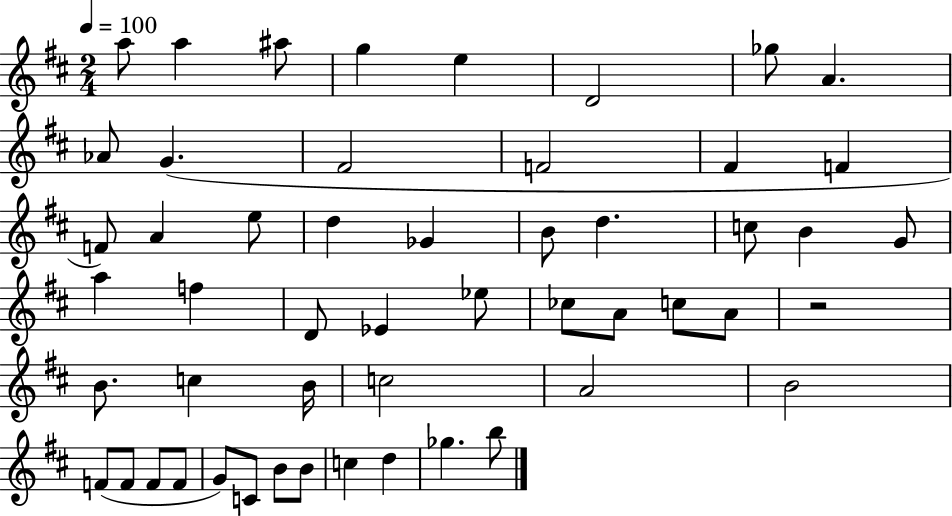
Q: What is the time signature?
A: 2/4